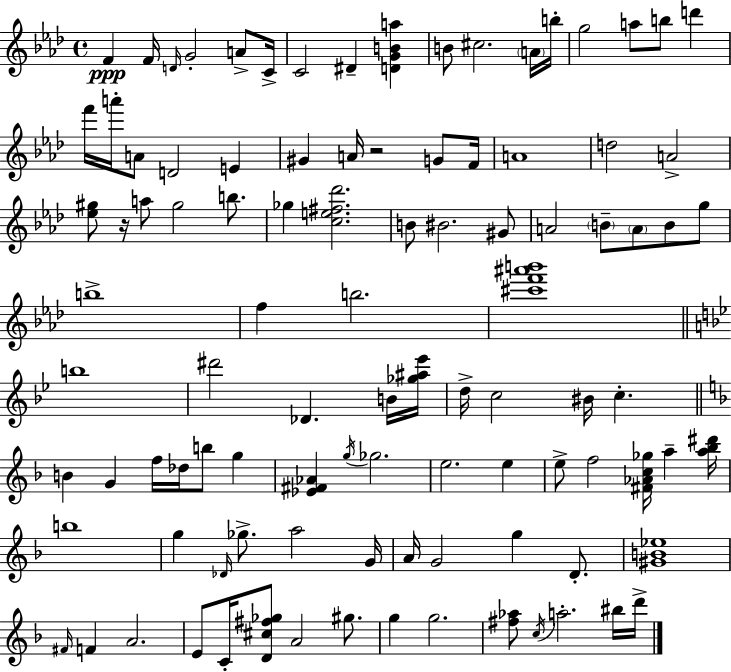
X:1
T:
M:C
L:1/8
K:Ab
!ppp!F2 F/2 {=D/2} .G4 !accent!=A !accent!C/2 | C4 !tenuto!^D2 [=DG=B=a]2 | =B ^c6 =A/2 .=b/2 | g4 =a =b =d'2 |
f'/2 .=a'/2 =A =D4 =E2 | ^G2 =A/2 z4 =G F/2 | =A8 | =d4 !accent!=A4 |
[e^g] z/2 =a ^g4 =b3/2 | _g2 [c=e^fd']6 | =B ^B6 ^G | =A4 !tenuto!=B =A =B g |
!accent!=b8 | f2 =b6 | [^c'f'^a'=b']8 ||
K:Bb
=b8 | ^d'4 _D3 =B/2 [_g^ae']/2 | !accent!d/2 c4 ^B/2 .c3 ||
K:F
=B2 G2 f/2 _d/2 =b g2 | [_E^F_A]2 {/g/2} _g6 | e6 e2 | !accent!e f4 [^F_Ac_g]/2 !tenuto!=a2 [=ab^d']/2 |
=b8 | g2 {_D/2} !accent!_g3/2 a4 =G/2 | A/2 G4 g2 .D3/2 | [^G=B_e]8 |
{^F/2} =F2 A6 | E .C/2 [D^c^f_g] A4 ^g3/2 | g2 g6 | [^f_a] {/c/2} .=a6 ^b/2 !accent!d'/2 |]